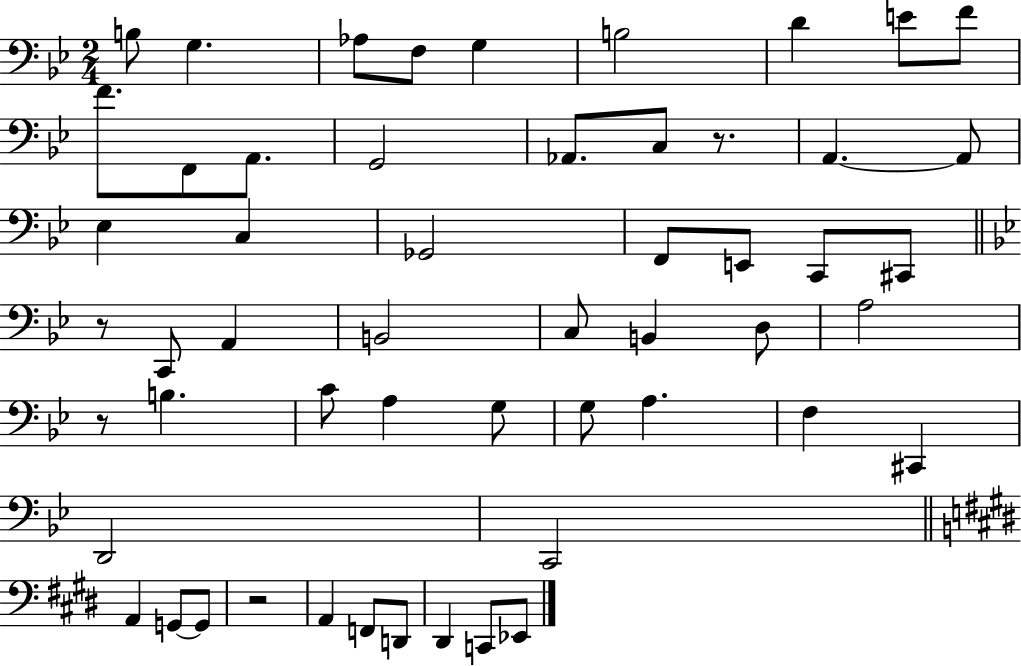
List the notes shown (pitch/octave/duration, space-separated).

B3/e G3/q. Ab3/e F3/e G3/q B3/h D4/q E4/e F4/e F4/e. F2/e A2/e. G2/h Ab2/e. C3/e R/e. A2/q. A2/e Eb3/q C3/q Gb2/h F2/e E2/e C2/e C#2/e R/e C2/e A2/q B2/h C3/e B2/q D3/e A3/h R/e B3/q. C4/e A3/q G3/e G3/e A3/q. F3/q C#2/q D2/h C2/h A2/q G2/e G2/e R/h A2/q F2/e D2/e D#2/q C2/e Eb2/e